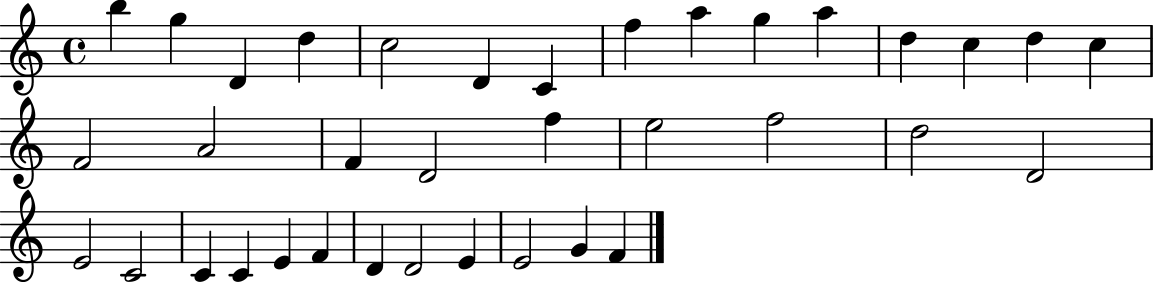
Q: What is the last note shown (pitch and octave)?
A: F4